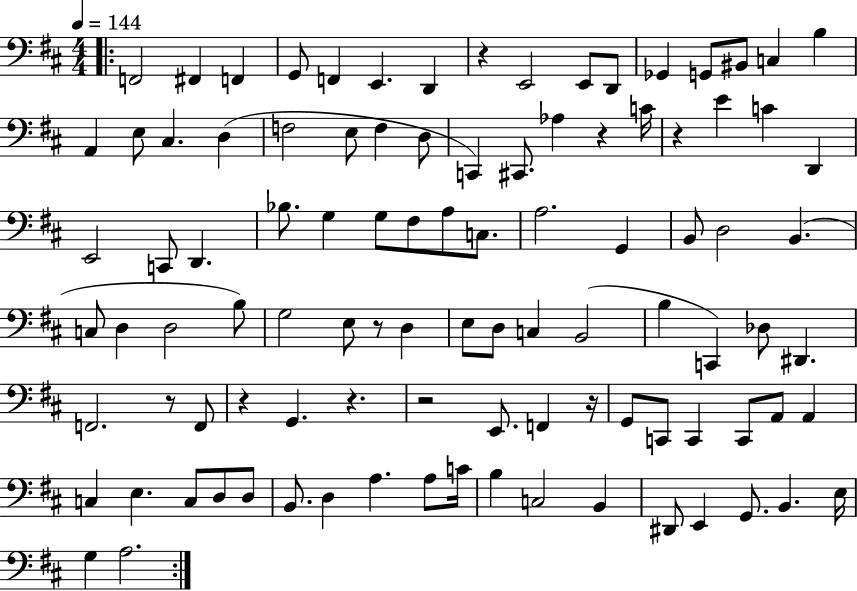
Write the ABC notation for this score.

X:1
T:
M:4/4
L:1/8
Q:1/4=144
K:D clef=bass
|: =F,,4 ^F,,2 =F,,2 | G,, =F,,2 E,,3 D,,2 | z2 E,,4 E,, D,, | _G,,2 =G,, ^B,, =C,2 =B,2 |
A,,2 E, C,3 (D,2 | =F,4 E, =F,2 D, | =C,,2) ^C,,3/2 _A,2 z2 =C/2 | z2 E2 =C2 D,,2 |
E,,4 =C,, D,,3 | _B,3/2 G,2 G, F, A, =C,3/2 | A,6 G,,2 | B,, D,4 (B,,3 |
=C, D,2 D,4 B,) | G,4 E, z D,2 | E, D, =C,2 (B,,4 | B,2 =C,,2) _D, ^D,,3 |
=F,,6 z =F,, | z2 G,,3 z3 | z4 E,,3/2 =F,,2 z/2 | G,, =C,, =C,,2 =C,, A,, A,,2 |
=C,2 E,3 =C, D, D, | B,,3/2 D,2 A,3 A, =C/2 | B,2 =C,4 B,,2 | ^D,, E,,2 G,,3/2 B,,3 E,/2 |
G,2 A,6 :|